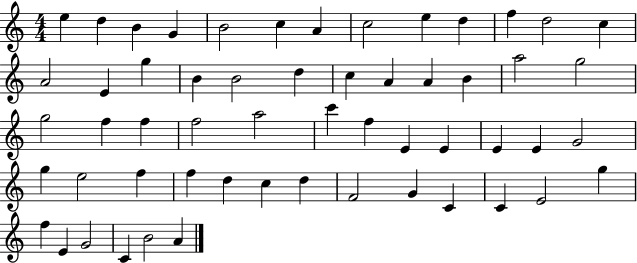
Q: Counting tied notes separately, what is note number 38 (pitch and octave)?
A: G5